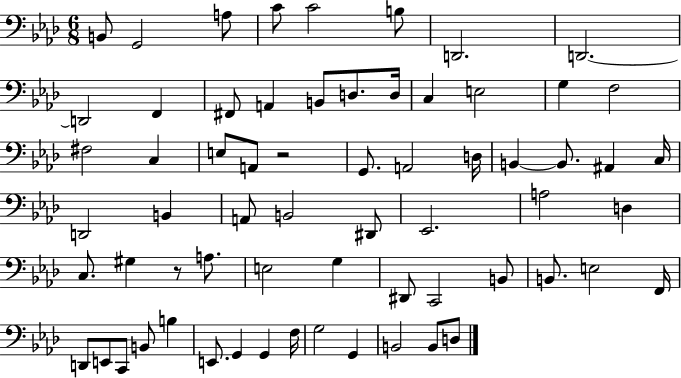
{
  \clef bass
  \numericTimeSignature
  \time 6/8
  \key aes \major
  b,8 g,2 a8 | c'8 c'2 b8 | d,2. | d,2.~ | \break d,2 f,4 | fis,8 a,4 b,8 d8. d16 | c4 e2 | g4 f2 | \break fis2 c4 | e8 a,8 r2 | g,8. a,2 d16 | b,4~ b,8. ais,4 c16 | \break d,2 b,4 | a,8 b,2 dis,8 | ees,2. | a2 d4 | \break c8. gis4 r8 a8. | e2 g4 | dis,8 c,2 b,8 | b,8. e2 f,16 | \break d,8 e,8 c,8 b,8 b4 | e,8. g,4 g,4 f16 | g2 g,4 | b,2 b,8 d8 | \break \bar "|."
}